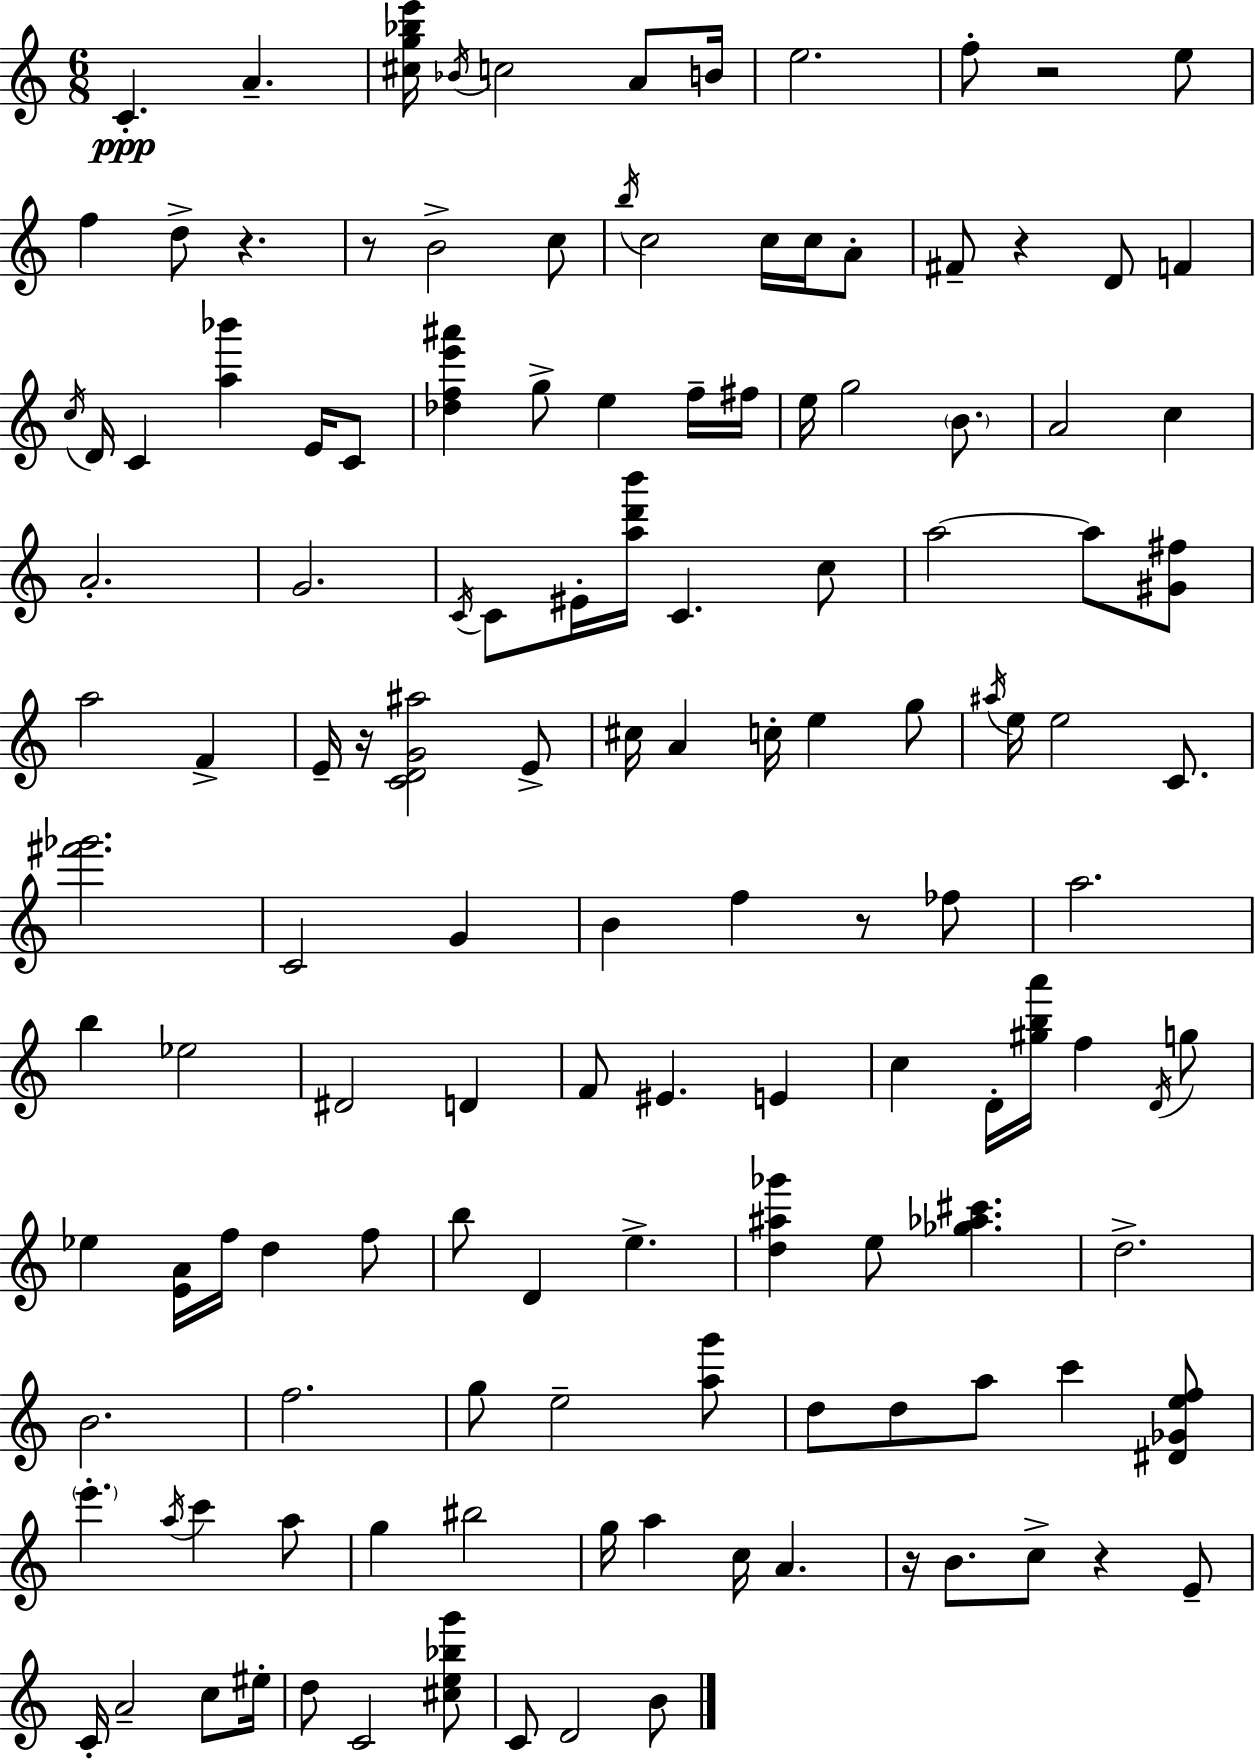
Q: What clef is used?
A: treble